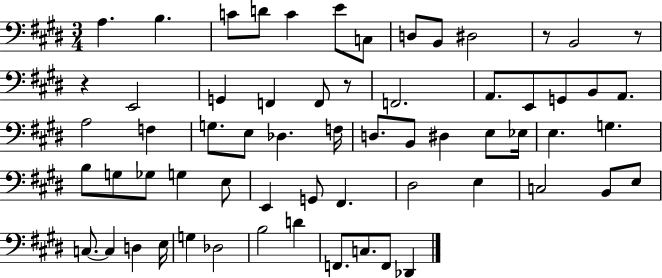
A3/q. B3/q. C4/e D4/e C4/q E4/e C3/e D3/e B2/e D#3/h R/e B2/h R/e R/q E2/h G2/q F2/q F2/e R/e F2/h. A2/e. E2/e G2/e B2/e A2/e. A3/h F3/q G3/e. E3/e Db3/q. F3/s D3/e. B2/e D#3/q E3/e Eb3/s E3/q. G3/q. B3/e G3/e Gb3/e G3/q E3/e E2/q G2/e F#2/q. D#3/h E3/q C3/h B2/e E3/e C3/e. C3/q D3/q E3/s G3/q Db3/h B3/h D4/q F2/e. C3/e. F2/e Db2/q